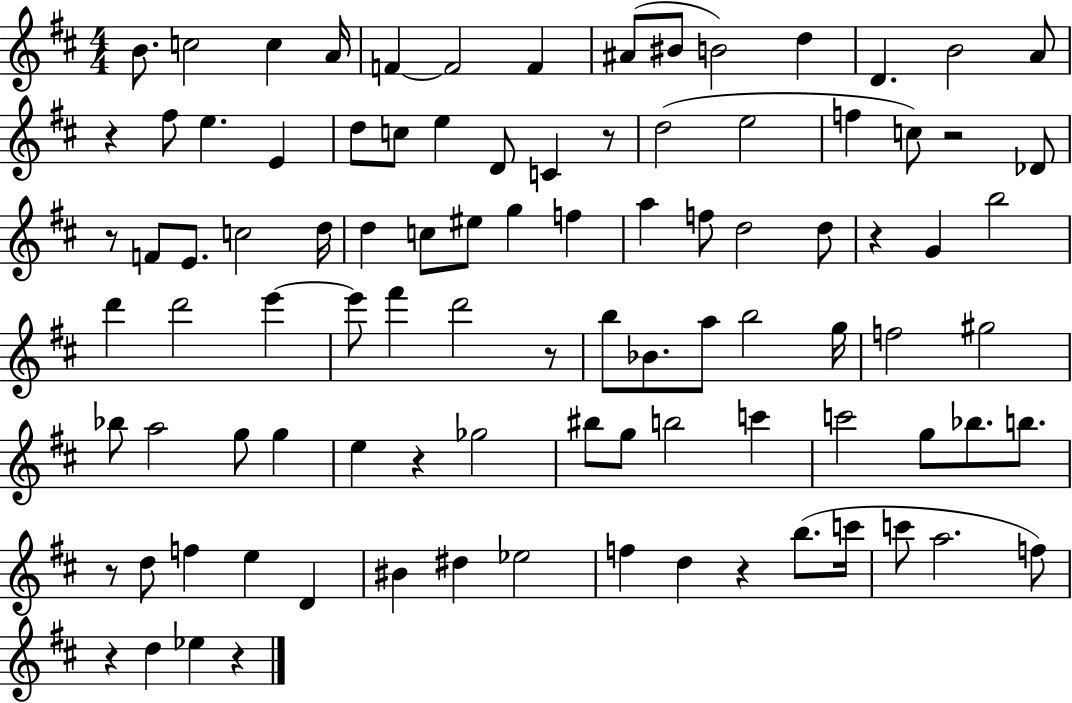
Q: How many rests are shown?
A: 11